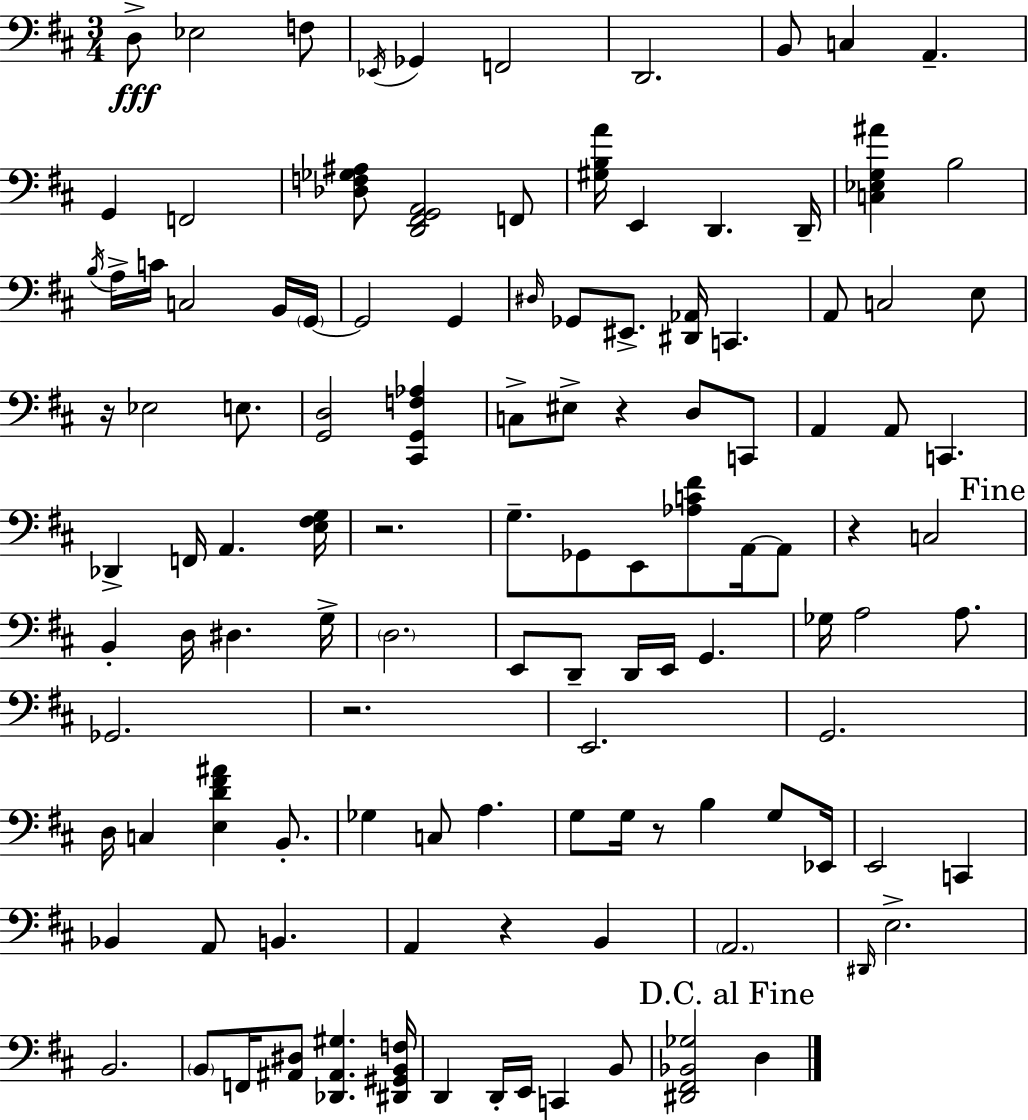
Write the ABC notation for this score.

X:1
T:
M:3/4
L:1/8
K:D clef=bass
!fff!!accent!D, _E,4 =F, | {/_E,,/2} _G,,2 =F,,4 | D,,6 | B,, =C,2 !tenuto!A,,3 |
G,,2 =F,,4 | [_D,=F,_G,^A,] [=D,,^F,,=G,,=A,,]4 =F,, | [^G,B,A]/2 E,,2 D,,3 !tenuto!D,,/2 | [=C,_E,G,^A]2 B,4 |
{/B,/2} !accent!A,/2 =C/2 =C,4 B,,/2 G,,/2- | G,,4 G,,2 | {^D,/2} _G,, !accent!^E,,3/2 [^D,,_A,,]/2 =C,,3 | A,, =C,4 E, |
z/2 _E,4 =E,3/2 | [G,,D,]4 [C,,G,,=F,_A,]2 | !accent!=C, !accent!^E, z2 D, =C,, | A,,2 A,, =C,,3 |
!accent!_D,,2 =F,,/2 A,,3 [E,^F,G,]/2 | z6 | !tenuto!G,3/2 _G,, E,, [_A,=CF] =A,,/2- =A,, | z2 =C,4 "^Fine"|
.B,,2 D,/2 ^D,3 !accent!G,/2 | D,6 | E,, !tenuto!D,, D,,/2 E,,/2 G,,3 | _G,/2 A,4 A,3/2 |
_G,,6 | z6 | E,,6 | G,,6 |
D,/2 =C,2 [E,DF^A]2 .B,,3/2 | _G,2 =C, A,3 | G, G,/2 z B,2 G, _E,,/2 | E,,4 =C,,2 |
_B,,2 A,, =B,,3 | A,,2 z2 B,,2 | A,,6 | {^D,,/2} !accent!E,6 |
B,,6 | B,, =F,,/2 [^A,,^D,] [_D,,^A,,^G,]3 [^D,,^G,,B,,=F,]/2 | D,,2 .D,,/2 E,,/2 =C,,2 B,, | [^D,,F,,_B,,_G,]4 =D,2 "^D.C. al Fine"|]